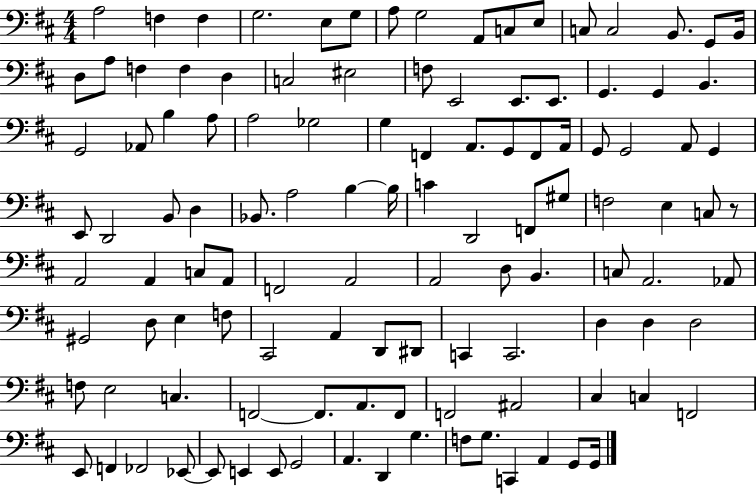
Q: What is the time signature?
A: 4/4